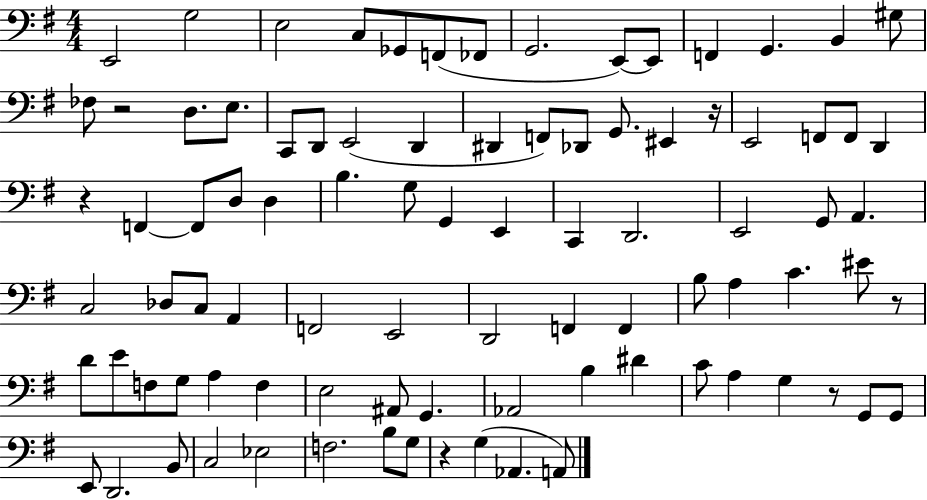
X:1
T:
M:4/4
L:1/8
K:G clef=bass
E,,4 G,4 | E,4 C, _G,, (=F,, _F,, | G,,6 E,,-) E,, | =F,,2 G,,3 B,,2 ^G, |
_F, z4 D,3/2 E,3/2 | C,, D,, (E,,4 D,,2 | ^D,,2 =F,,) _D,, G,,3/2 ^E,,2 z/2 | E,,4 =F,, =F,, D,,2 |
z2 =F,,2- =F,, D, D,2 | B,3 G, G,,2 E,,2 | C,,2 D,,6 | E,,4 G,, A,,3 |
C,4 _D, C, A,,2 | =F,,4 E,,4 | D,,4 =F,,2 =F,,2 | B, A,2 C3 ^E z |
D E =F, G, A,2 =F,2 | E,4 ^A,, G,,3 | _A,,4 B,2 ^D2 | C A,2 G,2 z G,, G,, |
E,, D,,6 B,, | C,4 _E,4 | =F,6 B, G, | z2 (G,2 _A,,3 =A,,) |]